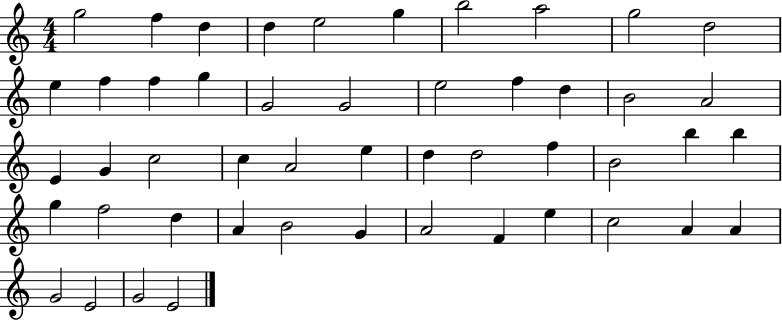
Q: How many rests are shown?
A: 0